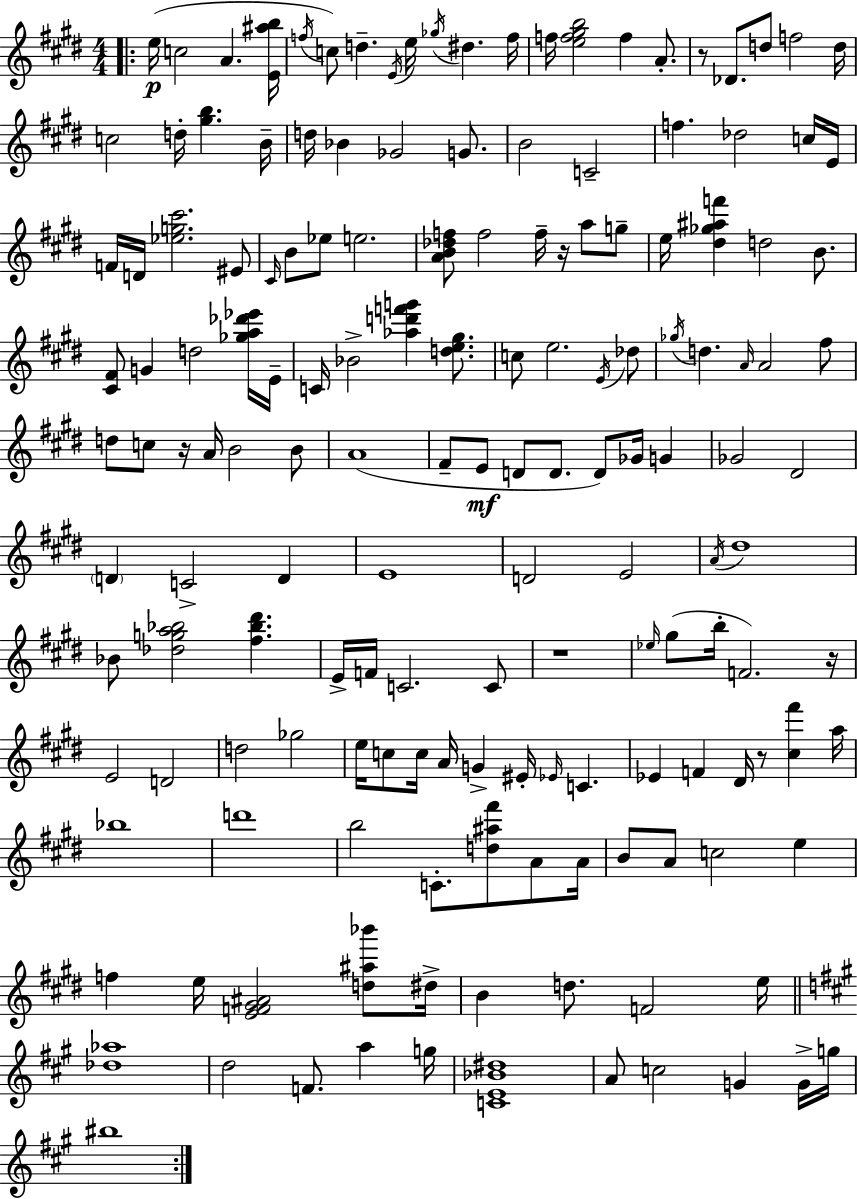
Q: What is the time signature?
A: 4/4